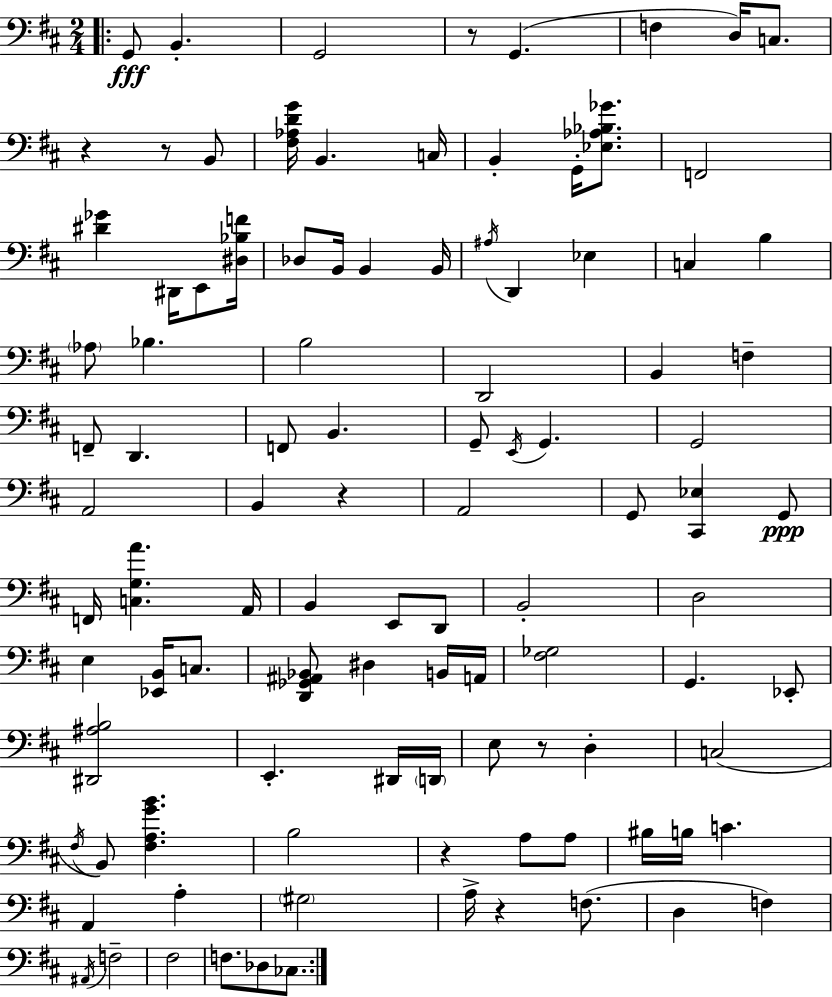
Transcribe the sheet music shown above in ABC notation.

X:1
T:
M:2/4
L:1/8
K:D clef=bass
|: !fff!G,, .B,,3 | G,,4 | z (G,,3 | =F,2 D,/2) =C,3/2 |
z2 z B,, | [F,_A,DG]/2 B,,3 =C,/2 | .B,,2 .G,,/2 [_E,_A,_B,_G]3/2 | =F,,4 |
[^D_G]2 ^D,,/2 E,, [^D,_B,=F]/2 | _D, B,,/2 B,,2 B,,/2 | {/^A,/2} D,,2 _E,2 | =C,2 B,2 |
_A, _B,3 | B,4 | D,,4 | B,,2 !tenuto!=F,2 |
!tenuto!=F,, D,,3 | =F,, B,,3 | !tenuto!G,, {/E,,/2} G,,3 | G,,4 |
A,,4 | B,,2 z2 | A,,4 | G,, [C,,_E,]2 !ppp!G,, |
=F,,/2 [=C,G,A]3 A,,/2 | B,,2 E,, D,, | .B,,4 | D,4 |
E,2 [_E,,B,,]/2 =C,3/2 | [D,,_G,,^A,,_B,,] ^D,2 =B,,/2 =A,,/2 | [F,_G,]4 | G,,3 ._E,, |
[^D,,^A,B,]4 | .E,,3 ^D,,/2 =D,,/2 | E, z .D,2 | (=C,4 |
{/F,/2} B,,) [F,A,GB]3 | B,4 | z2 A, A, | ^B,/2 =B,/2 =C3 |
A,,2 .A,2 | ^G,4 | !accent!A,/2 z2 (=F,3/2 | D,2 =F,2) |
{/^A,,/2} !tenuto!=F,4 | F,4 | =F,3/2 _D, _C,3/2 :|